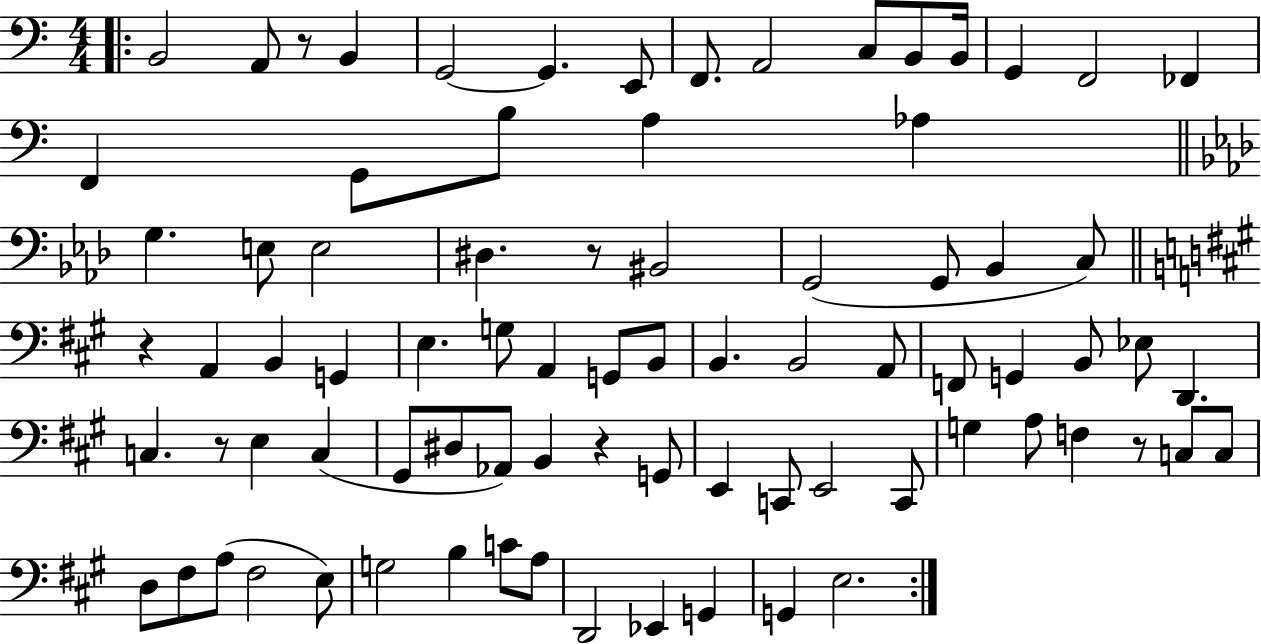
{
  \clef bass
  \numericTimeSignature
  \time 4/4
  \key c \major
  \repeat volta 2 { \bar ".|:" b,2 a,8 r8 b,4 | g,2~ g,4. e,8 | f,8. a,2 c8 b,8 b,16 | g,4 f,2 fes,4 | \break f,4 g,8 b8 a4 aes4 | \bar "||" \break \key f \minor g4. e8 e2 | dis4. r8 bis,2 | g,2( g,8 bes,4 c8) | \bar "||" \break \key a \major r4 a,4 b,4 g,4 | e4. g8 a,4 g,8 b,8 | b,4. b,2 a,8 | f,8 g,4 b,8 ees8 d,4. | \break c4. r8 e4 c4( | gis,8 dis8 aes,8) b,4 r4 g,8 | e,4 c,8 e,2 c,8 | g4 a8 f4 r8 c8 c8 | \break d8 fis8 a8( fis2 e8) | g2 b4 c'8 a8 | d,2 ees,4 g,4 | g,4 e2. | \break }
}